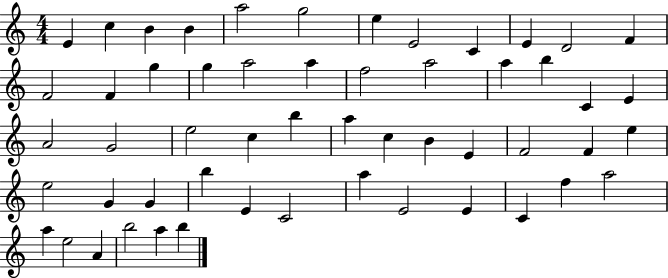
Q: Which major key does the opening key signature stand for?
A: C major